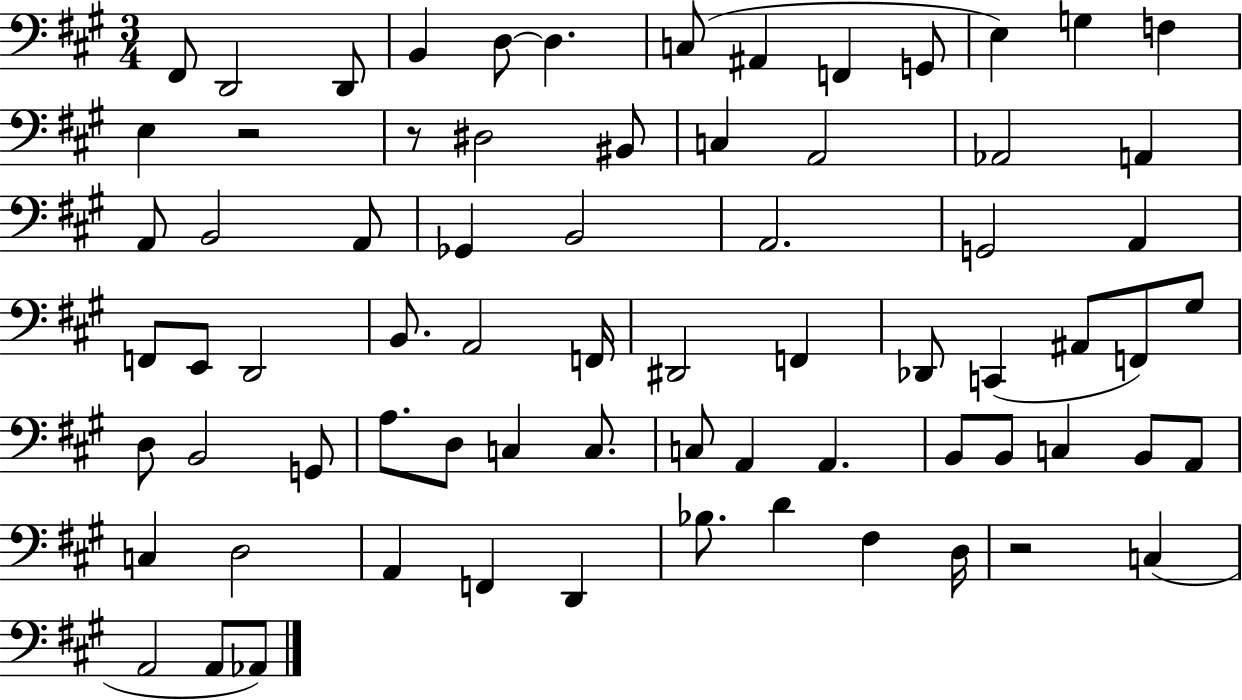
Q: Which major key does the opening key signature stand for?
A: A major